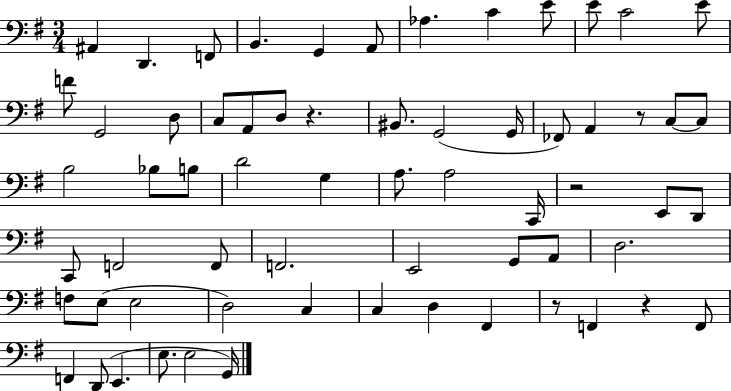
A#2/q D2/q. F2/e B2/q. G2/q A2/e Ab3/q. C4/q E4/e E4/e C4/h E4/e F4/e G2/h D3/e C3/e A2/e D3/e R/q. B#2/e. G2/h G2/s Fb2/e A2/q R/e C3/e C3/e B3/h Bb3/e B3/e D4/h G3/q A3/e. A3/h C2/s R/h E2/e D2/e C2/e F2/h F2/e F2/h. E2/h G2/e A2/e D3/h. F3/e E3/e E3/h D3/h C3/q C3/q D3/q F#2/q R/e F2/q R/q F2/e F2/q D2/e E2/q. E3/e. E3/h G2/s